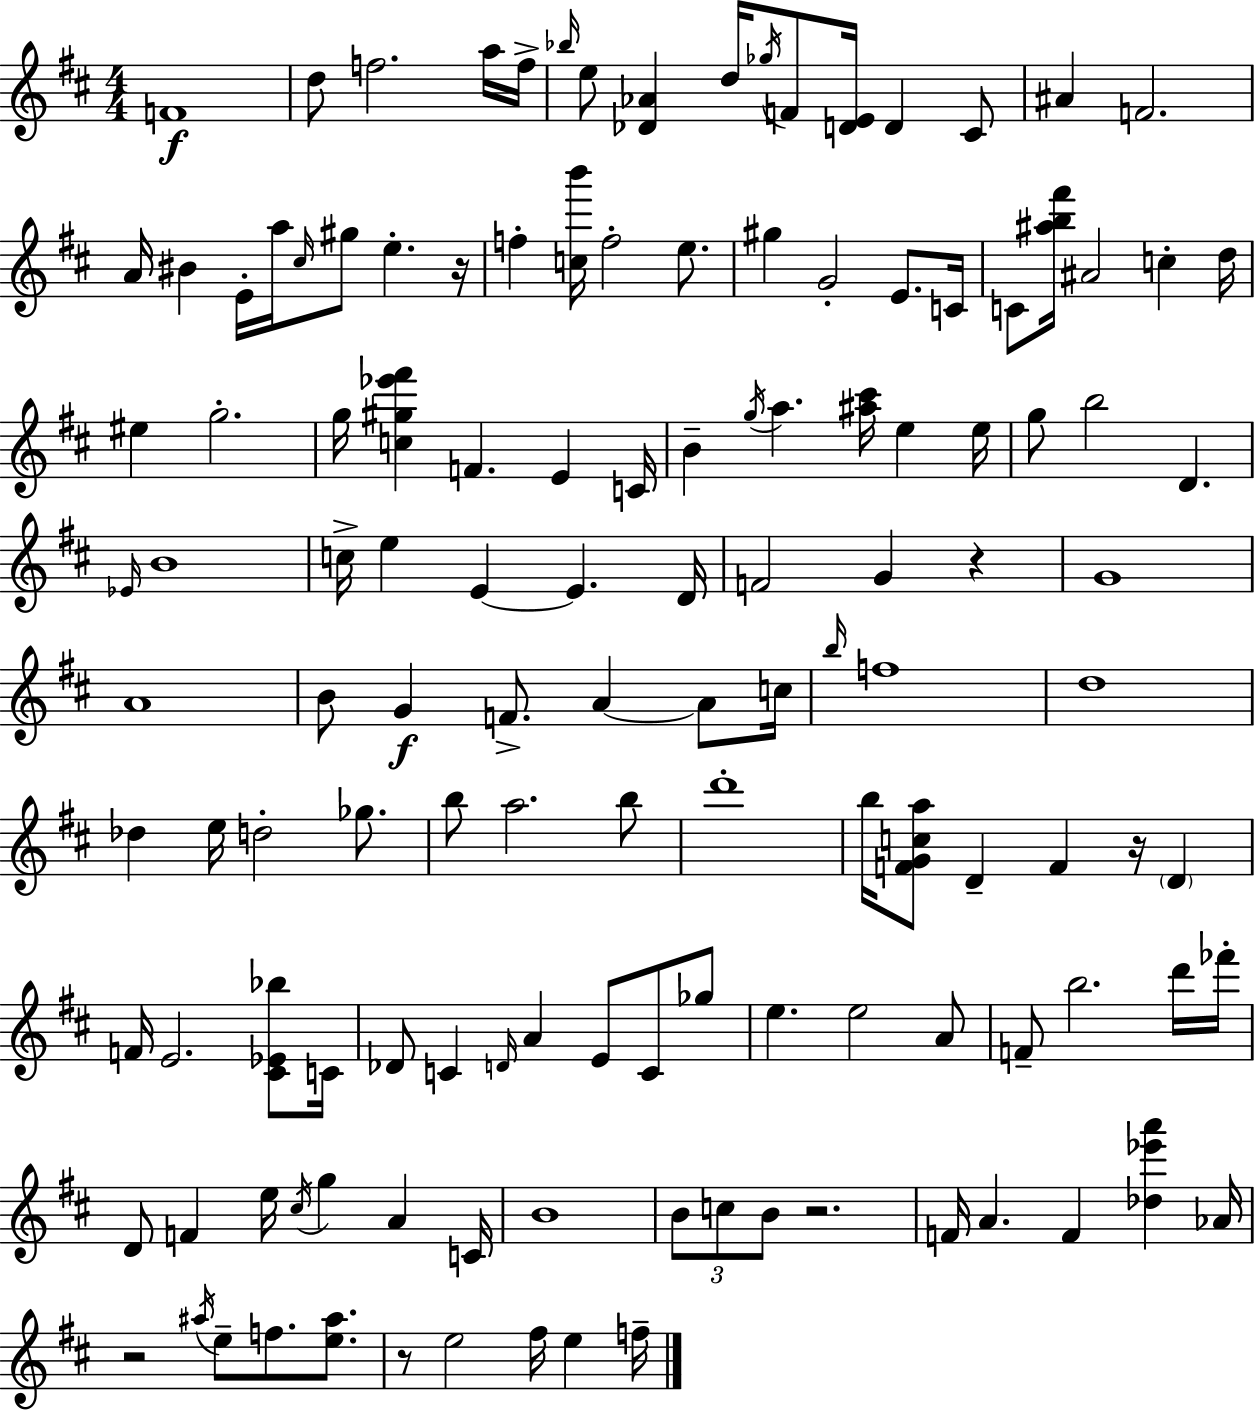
X:1
T:
M:4/4
L:1/8
K:D
!f!=F8 | d =f6 a/2 !accent!=f/2 | {_b/2} e [_D_A]2 =d/2 {/_g/2} =F [=DE]/2 =D2 C | ^A2 =F6 |
A/2 ^B2 .E/2 a/2 {c/2} ^g .e3 z/2 | .=f2 [=cb']/2 .=f4 e3/2 | ^g2 .=G4 E3/2 =C/2 | =C [^abf']/2 ^A4 .=c2 d/2 |
^e2 .g6 | g/2 [=c^g_e'f']2 =F3 =E2 =C/2 | !tenuto!B2 {/g/2} a3 [^ac']/2 e2 e/2 | g b4 D3 |
{_E/2} B8 | !accent!=c/2 e2 E2- E3 D/2 | =F4 G2 z2 | G8 |
A8 | B !f!G2 !accent!=F3/2 A2- A =c/2 | {b/2} =f8 | d8 |
_d2 e/2 .=d4 _g3/2 | b a6 b | .d'8 | b/2 [=FG=ca] !tenuto!D2 =F2 z/2 D2 |
=F/2 E6 [C_E_b] =C/2 | _D =C2 {=D/2} A2 E =C _g | e3 e4 A | !tenuto!=F b6 d'/2 ._f'/2 |
D =F2 e/2 {/c/2} g2 A2 =C/2 | B8 | (3B =c B z6 | =F/2 A3 =F2 [_d_e'a']2 _A/2 |
z4 {/^a/2} !tenuto!e =f3/2 [e^a]3/2 | z e4 f/2 e2 !tenuto!=f/2 |]